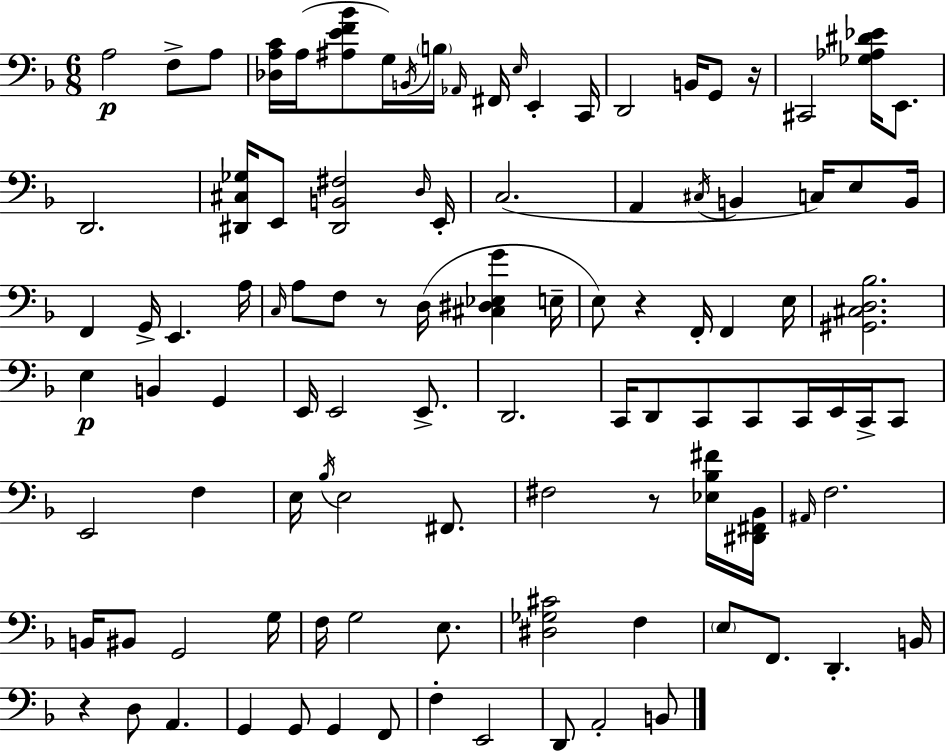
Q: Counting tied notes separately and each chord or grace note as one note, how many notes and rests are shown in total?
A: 103